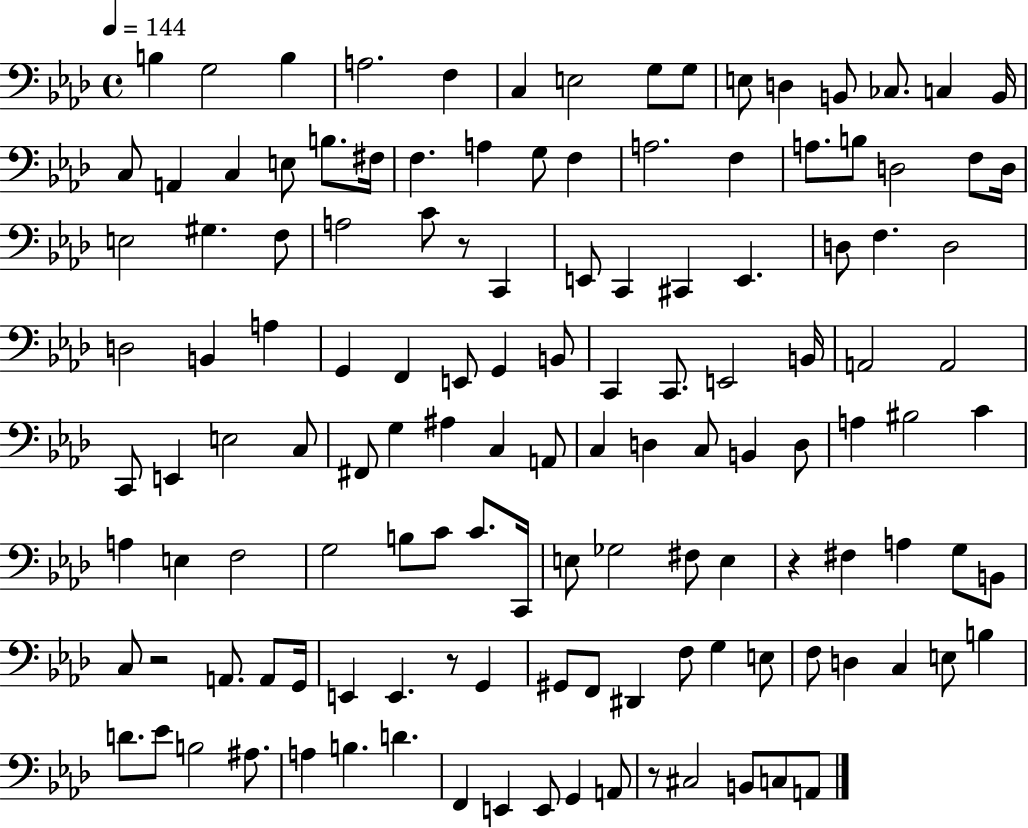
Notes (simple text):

B3/q G3/h B3/q A3/h. F3/q C3/q E3/h G3/e G3/e E3/e D3/q B2/e Cb3/e. C3/q B2/s C3/e A2/q C3/q E3/e B3/e. F#3/s F3/q. A3/q G3/e F3/q A3/h. F3/q A3/e. B3/e D3/h F3/e D3/s E3/h G#3/q. F3/e A3/h C4/e R/e C2/q E2/e C2/q C#2/q E2/q. D3/e F3/q. D3/h D3/h B2/q A3/q G2/q F2/q E2/e G2/q B2/e C2/q C2/e. E2/h B2/s A2/h A2/h C2/e E2/q E3/h C3/e F#2/e G3/q A#3/q C3/q A2/e C3/q D3/q C3/e B2/q D3/e A3/q B#3/h C4/q A3/q E3/q F3/h G3/h B3/e C4/e C4/e. C2/s E3/e Gb3/h F#3/e E3/q R/q F#3/q A3/q G3/e B2/e C3/e R/h A2/e. A2/e G2/s E2/q E2/q. R/e G2/q G#2/e F2/e D#2/q F3/e G3/q E3/e F3/e D3/q C3/q E3/e B3/q D4/e. Eb4/e B3/h A#3/e. A3/q B3/q. D4/q. F2/q E2/q E2/e G2/q A2/e R/e C#3/h B2/e C3/e A2/e